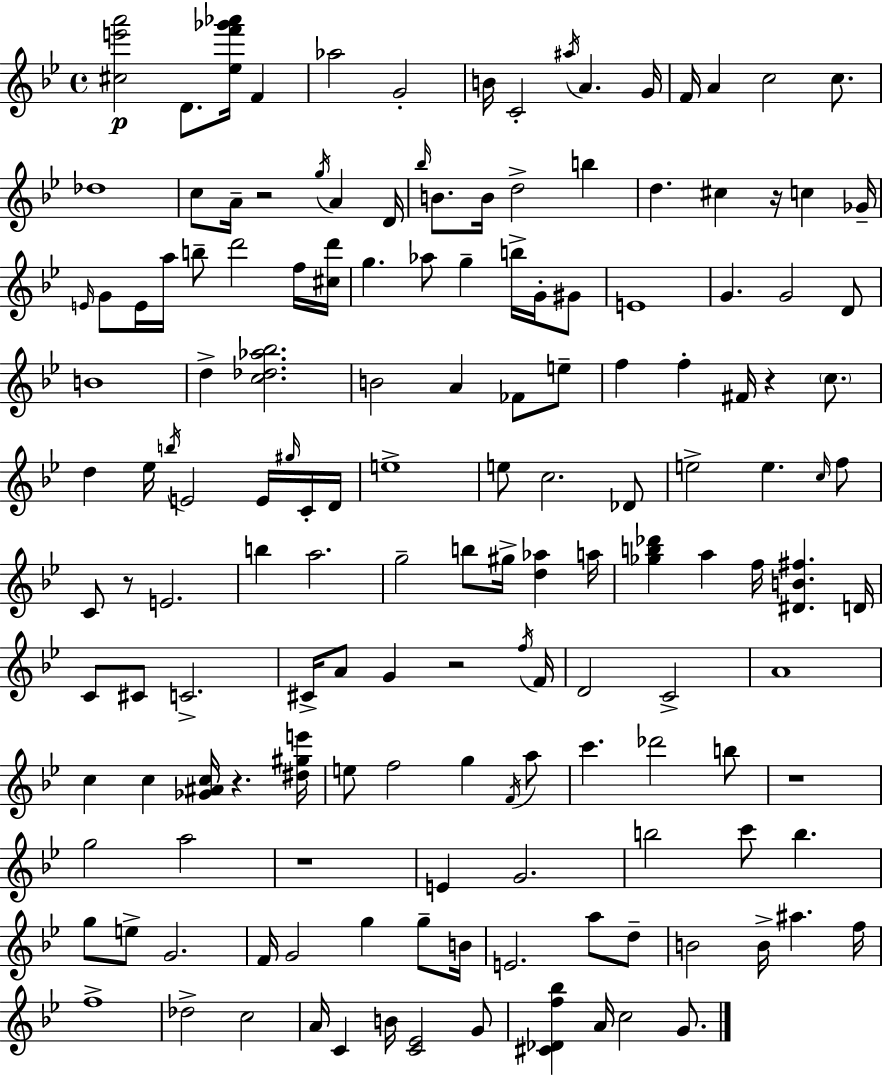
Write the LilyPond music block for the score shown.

{
  \clef treble
  \time 4/4
  \defaultTimeSignature
  \key g \minor
  <cis'' e''' a'''>2\p d'8. <ees'' f''' ges''' aes'''>16 f'4 | aes''2 g'2-. | b'16 c'2-. \acciaccatura { ais''16 } a'4. g'16 | f'16 a'4 c''2 c''8. | \break des''1 | c''8 a'16-- r2 \acciaccatura { g''16 } a'4 d'16 | \grace { bes''16 } b'8. b'16 d''2-> b''4 | d''4. cis''4 r16 c''4 ges'16-- | \break \grace { e'16 } g'8 e'16 a''16 b''8-- d'''2 f''16 <cis'' d'''>16 | g''4. aes''8 g''4-- b''16-> g'16-. gis'8 | e'1 | g'4. g'2 d'8 | \break b'1 | d''4-> <c'' des'' aes'' bes''>2. | b'2 a'4 fes'8 e''8-- | f''4 f''4-. fis'16 r4 \parenthesize c''8. | \break d''4 ees''16 \acciaccatura { b''16 } e'2 e'16 \grace { gis''16 } c'16-. d'16 | e''1-> | e''8 c''2. des'8 | e''2-> e''4. \grace { c''16 } f''8 | \break c'8 r8 e'2. | b''4 a''2. | g''2-- b''8 gis''16-> <d'' aes''>4 a''16 | <ges'' b'' des'''>4 a''4 f''16 <dis' b' fis''>4. d'16 | \break c'8 cis'8 c'2.-> | cis'16-> a'8 g'4 r2 \acciaccatura { f''16 } f'16 | d'2 c'2-> | a'1 | \break c''4 c''4 <ges' ais' c''>16 r4. <dis'' gis'' e'''>16 | e''8 f''2 g''4 \acciaccatura { f'16 } a''8 | c'''4. des'''2 b''8 | r1 | \break g''2 a''2 | r1 | e'4 g'2. | b''2 c'''8 b''4. | \break g''8 e''8-> g'2. | f'16 g'2 g''4 g''8-- b'16 | e'2. a''8 d''8-- | b'2 b'16-> ais''4. f''16 | \break f''1-> | des''2-> c''2 | a'16 c'4 b'16 <c' ees'>2 g'8 | <cis' des' f'' bes''>4 a'16 c''2 g'8. | \break \bar "|."
}